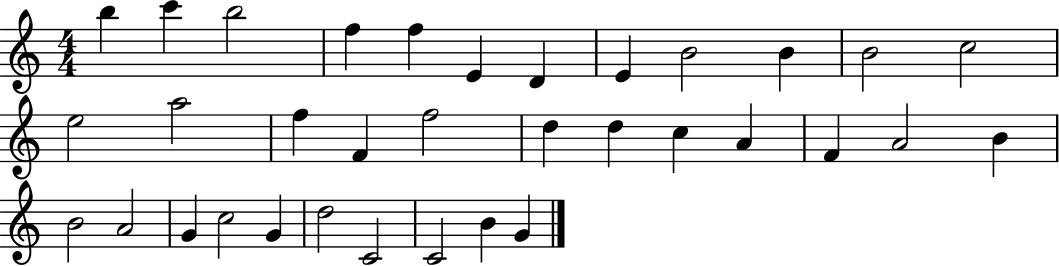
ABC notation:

X:1
T:
M:4/4
L:1/8
K:C
b2 c'2 b4 | f2 f2 E2 D2 | E2 B4 B2 | B4 c4 |
e4 a4 | f2 F2 f4 | d2 d2 c2 A2 | F2 A4 B2 |
B4 A4 | G2 c4 G2 | d4 C4 | C4 B2 G2 |]